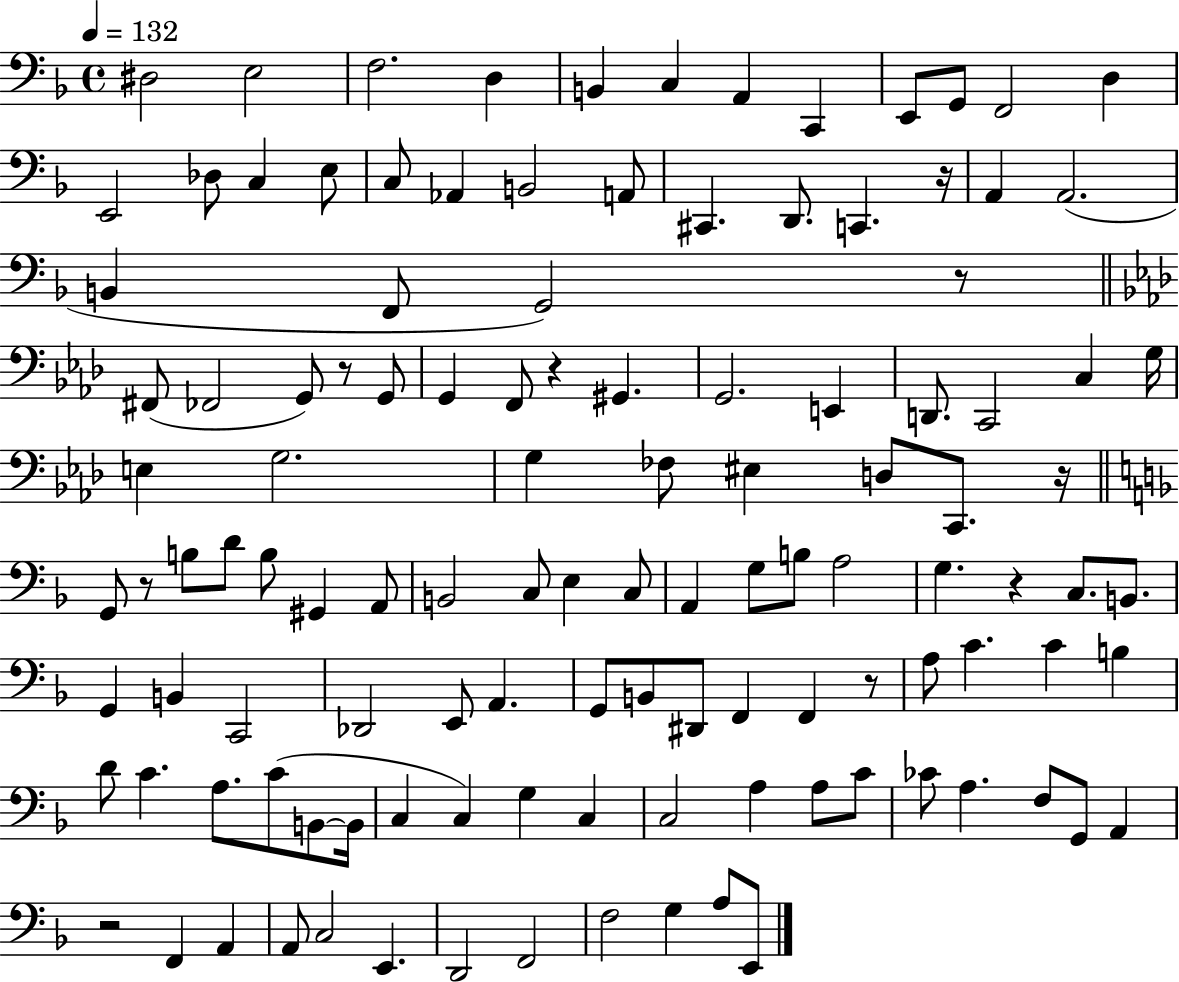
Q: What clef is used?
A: bass